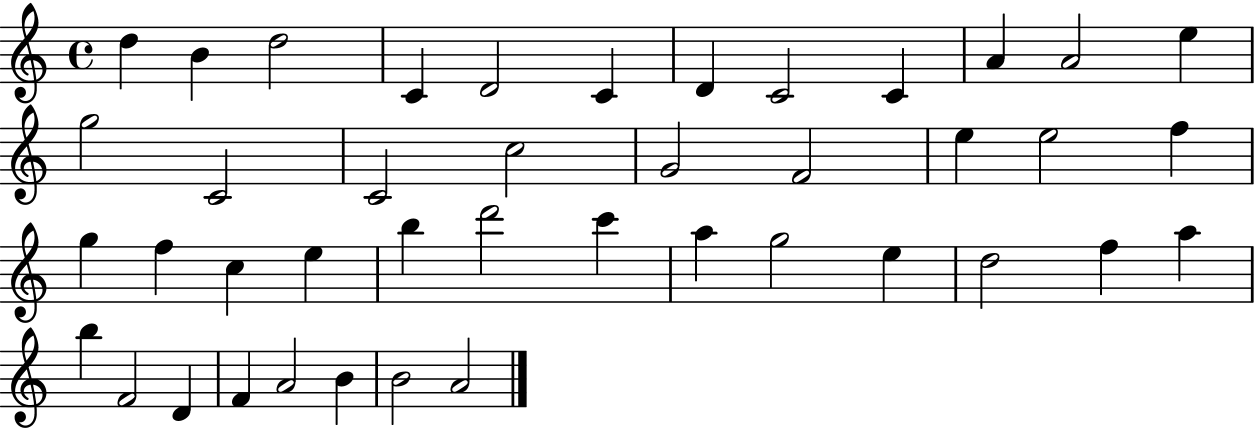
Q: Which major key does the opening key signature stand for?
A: C major